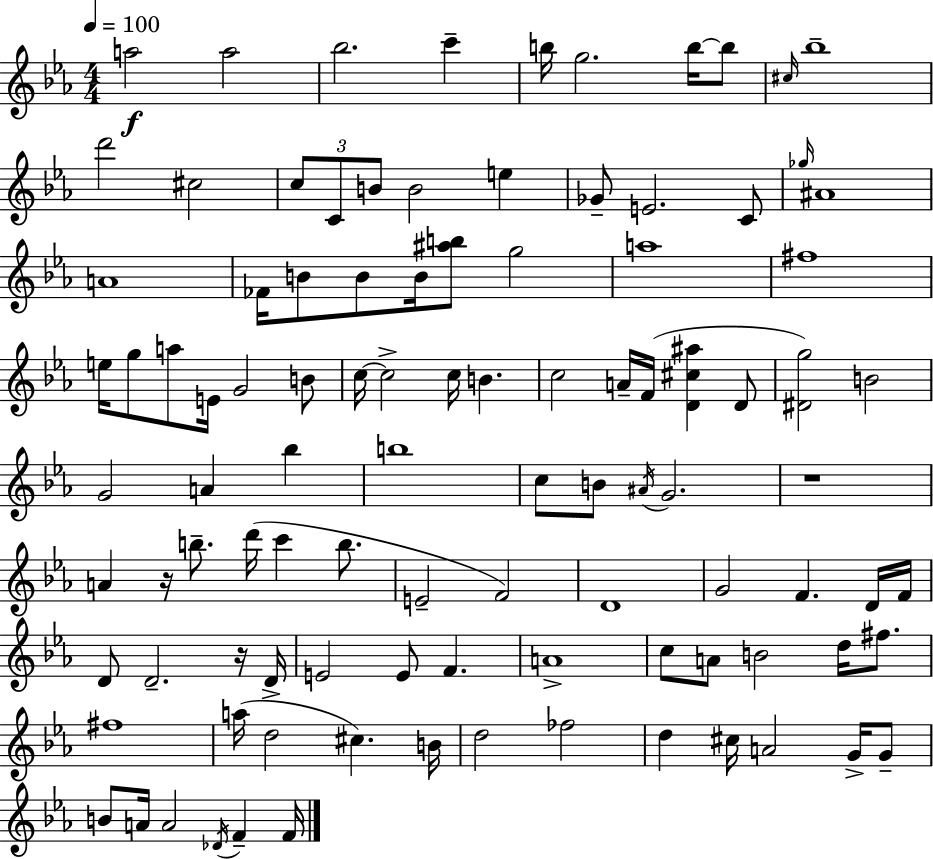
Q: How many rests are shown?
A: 3